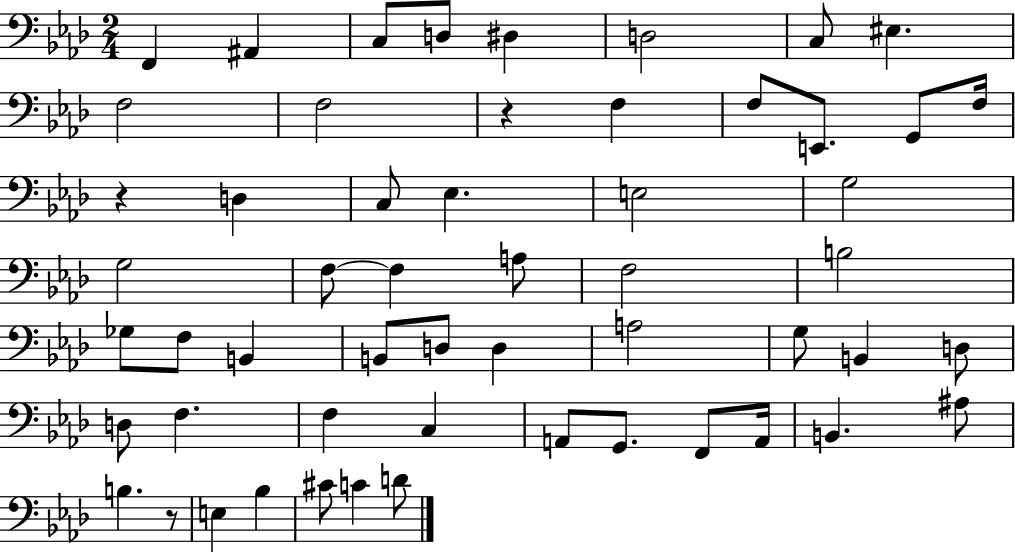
X:1
T:
M:2/4
L:1/8
K:Ab clef=bass
F,,2 ^A,,2 | C, =D, ^D,2 | =D,4 | C, ^E,3 |
F,4 | F,4 | z2 F,2 | F, =E,,3/2 G,, F,/2 |
z2 =D,2 | C, E,3 | =E,4 | G,4 |
G,4 | F,- F,2 =A, | F,4 | =B,4 |
_G, F, =B,,2 | =B,, =D, =D,2 | =A,4 | G, =B,,2 =D, |
=D, F,3 | F,2 C,2 | =A,, G,,3/2 F,, =A,,/2 | =B,,3 ^A, |
=B,3 z | =E,2 B,2 | ^C =C2 =D |]